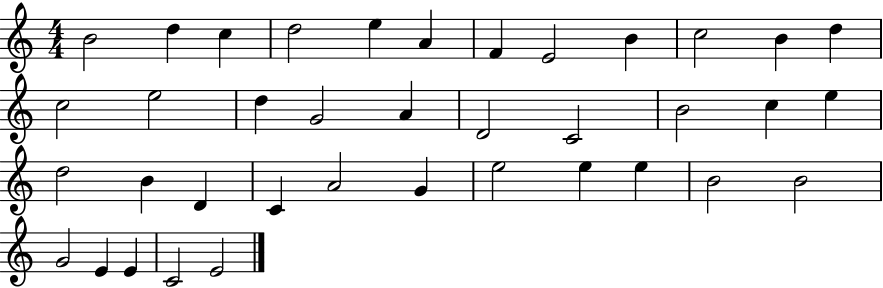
X:1
T:
M:4/4
L:1/8
K:C
B4 d2 c2 | d4 e2 A2 | F2 E4 B2 | c4 B2 d2 |
c4 e4 | d2 G4 A2 | D4 C4 | B4 c2 e2 |
d4 B2 D2 | C2 A4 G2 | e4 e2 e2 | B4 B4 |
G4 E2 E2 | C4 E4 |]